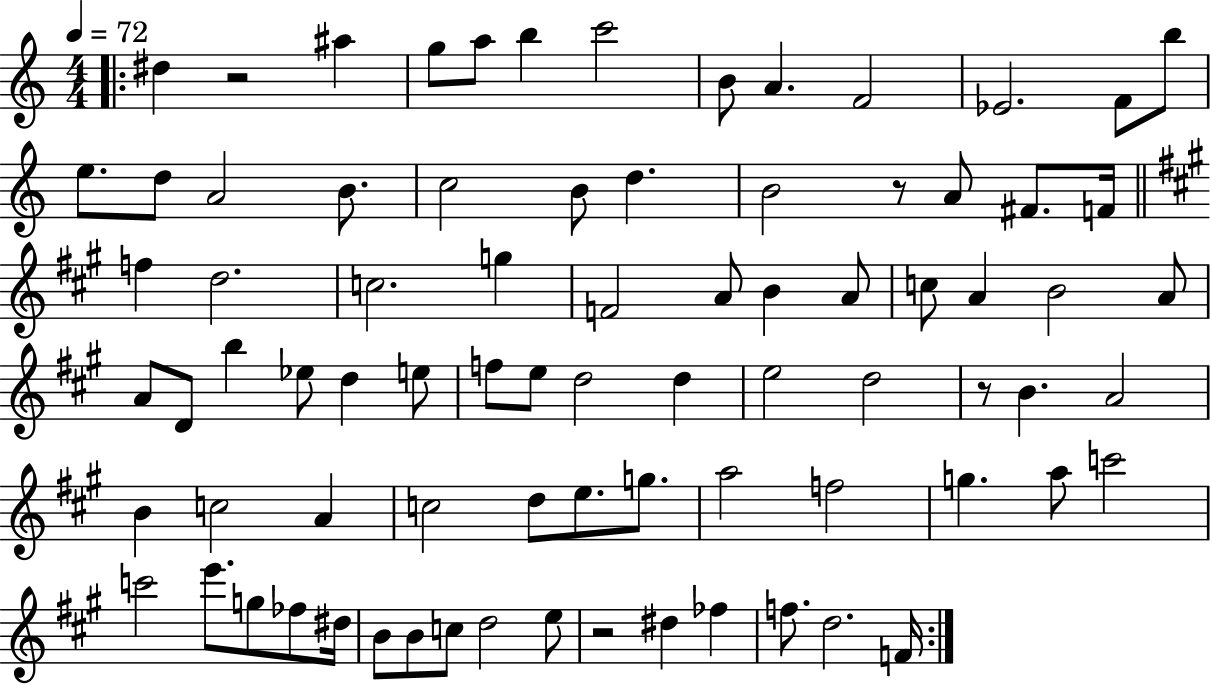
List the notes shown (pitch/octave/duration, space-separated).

D#5/q R/h A#5/q G5/e A5/e B5/q C6/h B4/e A4/q. F4/h Eb4/h. F4/e B5/e E5/e. D5/e A4/h B4/e. C5/h B4/e D5/q. B4/h R/e A4/e F#4/e. F4/s F5/q D5/h. C5/h. G5/q F4/h A4/e B4/q A4/e C5/e A4/q B4/h A4/e A4/e D4/e B5/q Eb5/e D5/q E5/e F5/e E5/e D5/h D5/q E5/h D5/h R/e B4/q. A4/h B4/q C5/h A4/q C5/h D5/e E5/e. G5/e. A5/h F5/h G5/q. A5/e C6/h C6/h E6/e. G5/e Fb5/e D#5/s B4/e B4/e C5/e D5/h E5/e R/h D#5/q Fb5/q F5/e. D5/h. F4/s